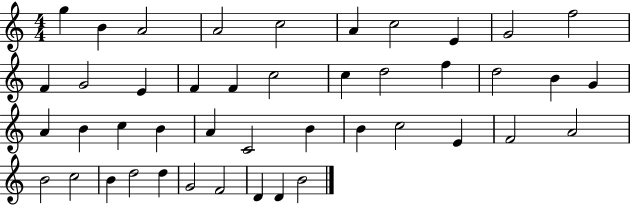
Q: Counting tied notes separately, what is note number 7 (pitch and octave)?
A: C5